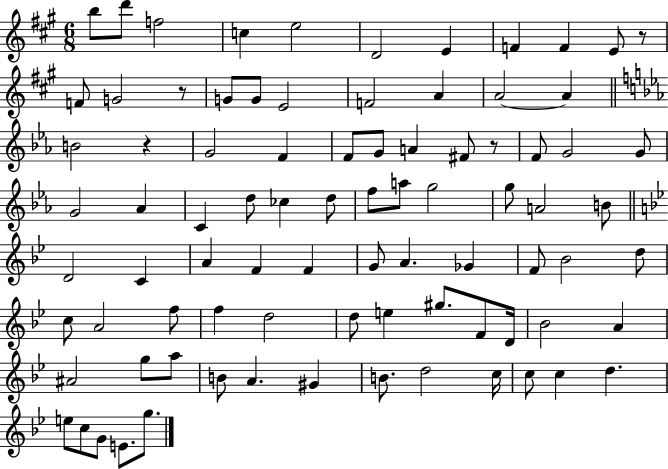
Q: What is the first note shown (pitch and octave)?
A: B5